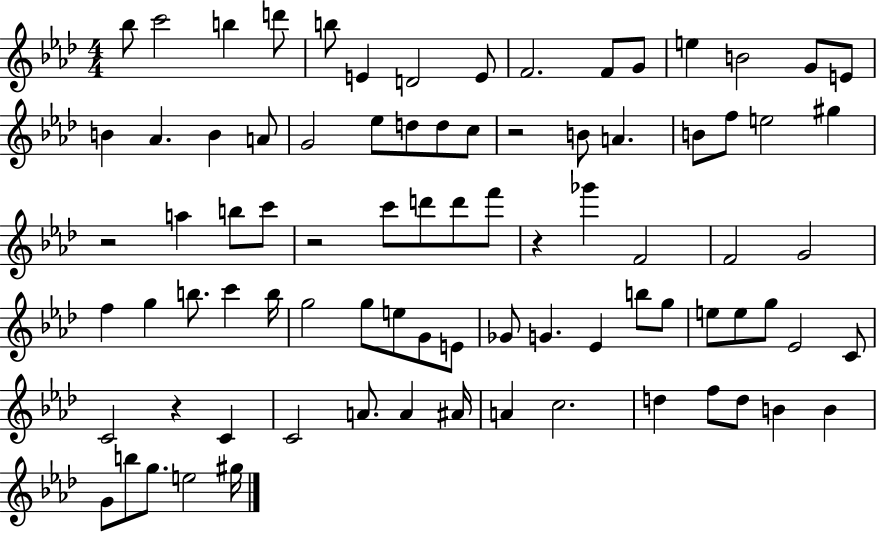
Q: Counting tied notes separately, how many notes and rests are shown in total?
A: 84